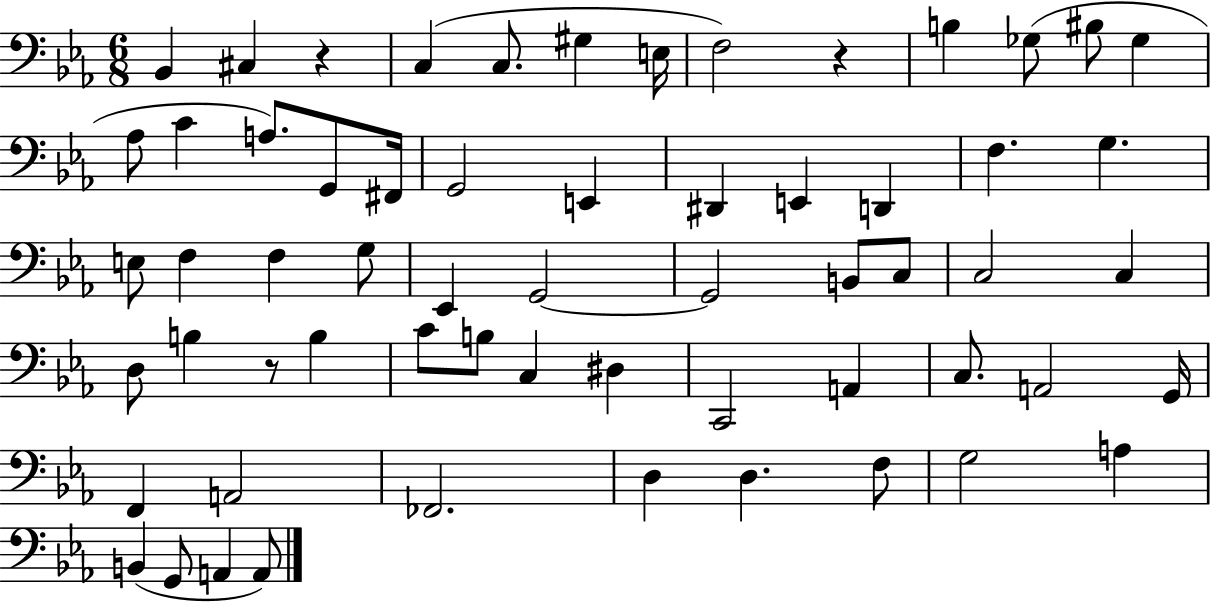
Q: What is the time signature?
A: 6/8